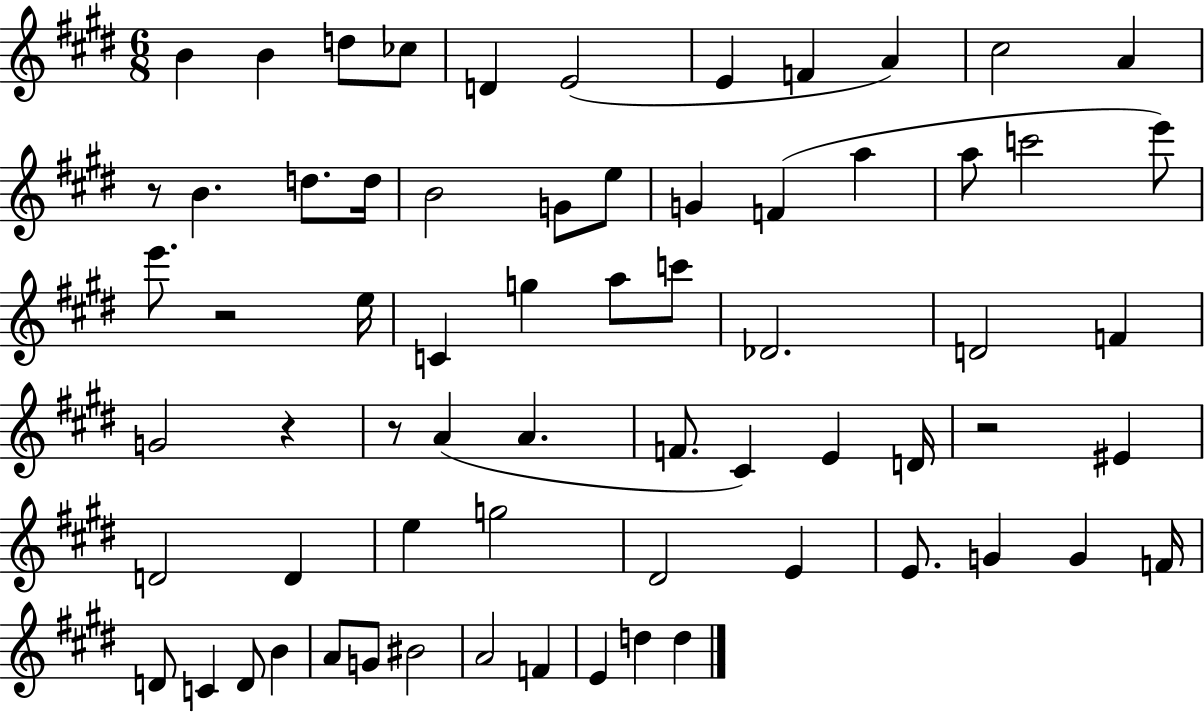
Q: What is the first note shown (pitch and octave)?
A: B4